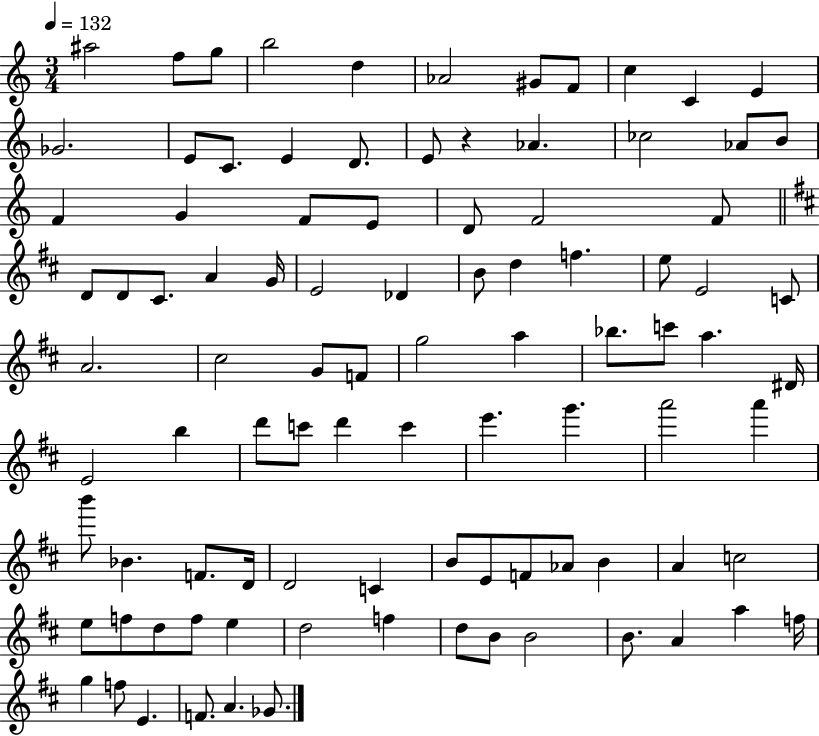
X:1
T:
M:3/4
L:1/8
Q:1/4=132
K:C
^a4 f g | b4 d2 | _A4 ^G F | c2 C2 E2 |
_G6 | E C3/2 E2 D3/2 | E z2 _A3 | _c4 _A B |
F2 G2 F E | D F4 F ||
K:Bm
D D C3/2 A2 G/2 | E4 _D2 | B d2 =f3 | e E4 =C |
A6 | c4 G =F | g4 a2 | _b3/2 =c' a3 ^D/2 |
E4 b2 | d' =c' d'2 =c'2 | e'3 g'3 | a'4 a'2 |
b' _B3 =F3/2 D/2 | D4 =C2 | B E =F _A B2 | A2 =c4 |
e =f d =f e2 | d4 =f2 | d B B4 | B3/2 A2 a2 =f/2 |
g2 =f E3 | =F3/2 A3 _G3/2 |]